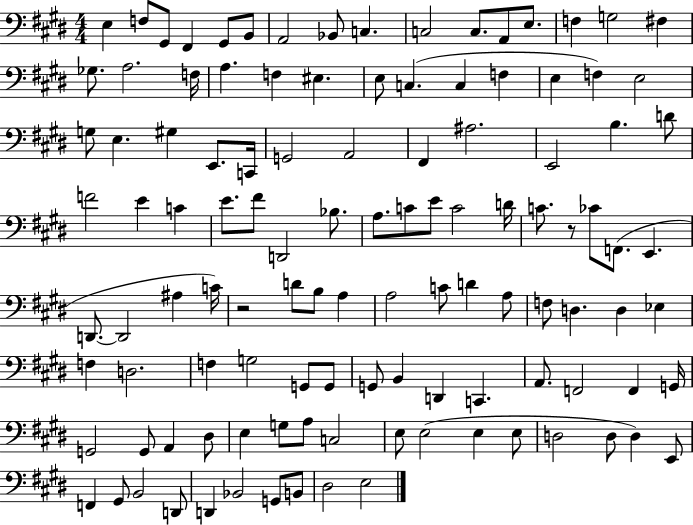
X:1
T:
M:4/4
L:1/8
K:E clef=bass
E,2 =F, G,, ^F,,2 G,, B,, | A,,4 _B,, =C,3 | =C,4 =C,3/2 A,, E,3/2 | =F,2 =G,4 ^F,2 |
_G,3/2 A,6 =F,/2 | A,3 =F,2 ^E,3 | E, (=C,3 =C,2 =F,2 | E,2 =F,2) E,4 |
=G, E,3 ^G,2 E,,3/2 =C,,/2 | =G,,4 A,,4 | F,,2 ^A,6 | E,,4 B,3 =D |
=F4 E2 =C2 | E3/2 F =D,,4 _B,3/2 | A,3/2 =C E =C4 =D/2 | =C3/2 z _C (=F,,3/2 E,,3 |
=D,,3/2- =D,,4 ^A,2 =C/2) | z4 =D B, A,2 | A,4 =C =D2 A, | =F, =D,3 =D,2 _E,2 |
=F,2 =D,6 | =F,2 =G,4 =G,, =G,, | =G,, B,,2 =D,,2 =C,,3 | A,,3/2 =F,,4 =F,,2 =G,,/2 |
=G,,4 =G,, A,,2 D, | E,2 =G, A, =C,4 | E, (E,4 E,2 E, | =D,4 =D, =D,2) E,, |
=F,,2 G,, B,,4 =D,, | =D,,2 _B,,4 =G,, =B,, | D,4 E,4 |]